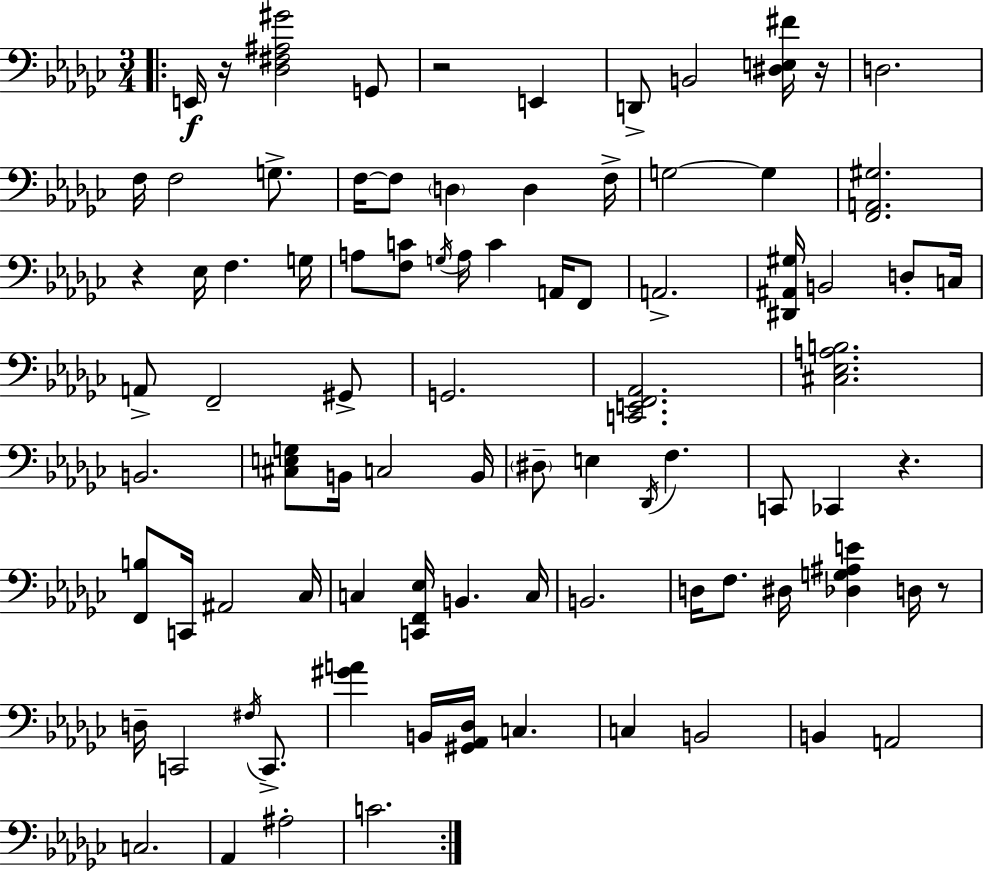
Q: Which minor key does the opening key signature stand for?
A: Eb minor